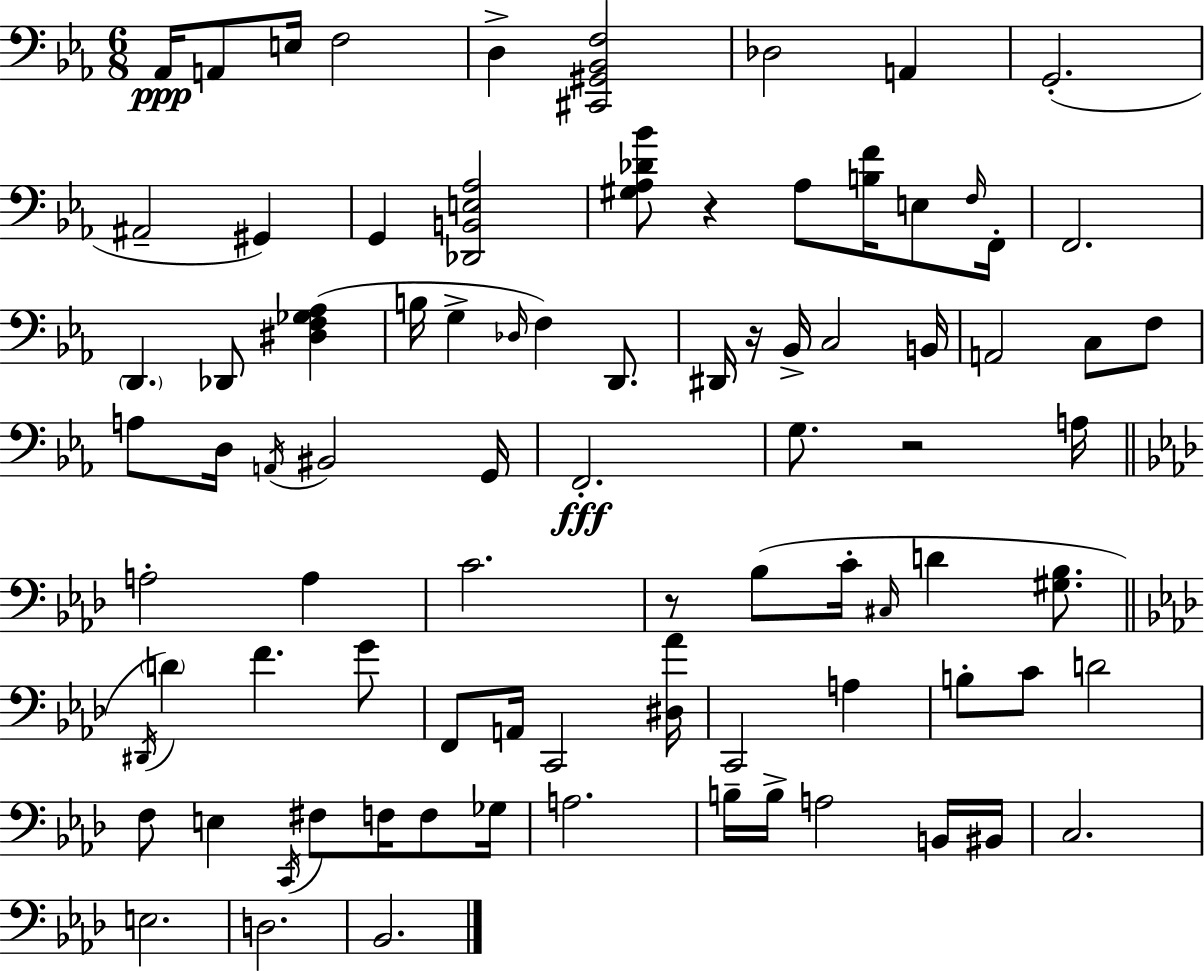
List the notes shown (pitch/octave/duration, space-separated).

Ab2/s A2/e E3/s F3/h D3/q [C#2,G#2,Bb2,F3]/h Db3/h A2/q G2/h. A#2/h G#2/q G2/q [Db2,B2,E3,Ab3]/h [G#3,Ab3,Db4,Bb4]/e R/q Ab3/e [B3,F4]/s E3/e {F3/s} F2/s F2/h. D2/q. Db2/e [D#3,F3,Gb3,Ab3]/q B3/s G3/q {Db3/s} F3/q D2/e. D#2/s R/s Bb2/s C3/h B2/s A2/h C3/e F3/e A3/e D3/s {A2/s} B#2/h G2/s F2/h. G3/e. R/h A3/s A3/h A3/q C4/h. R/e Bb3/e C4/s {C#3/s} D4/q [G#3,Bb3]/e. {D#2/s} D4/q F4/q. G4/e F2/e A2/s C2/h [D#3,Ab4]/s C2/h A3/q B3/e C4/e D4/h F3/e E3/q {C2/s} F#3/e F3/s F3/e Gb3/s A3/h. B3/s B3/s A3/h B2/s B#2/s C3/h. E3/h. D3/h. Bb2/h.